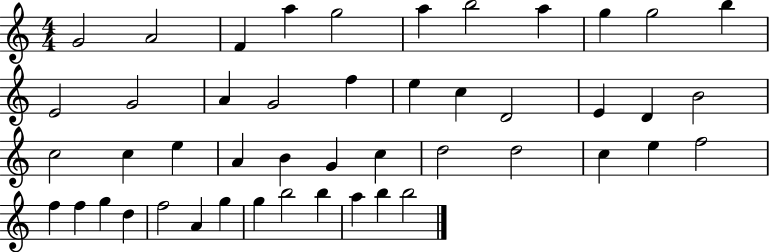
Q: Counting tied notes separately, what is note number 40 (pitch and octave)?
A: A4